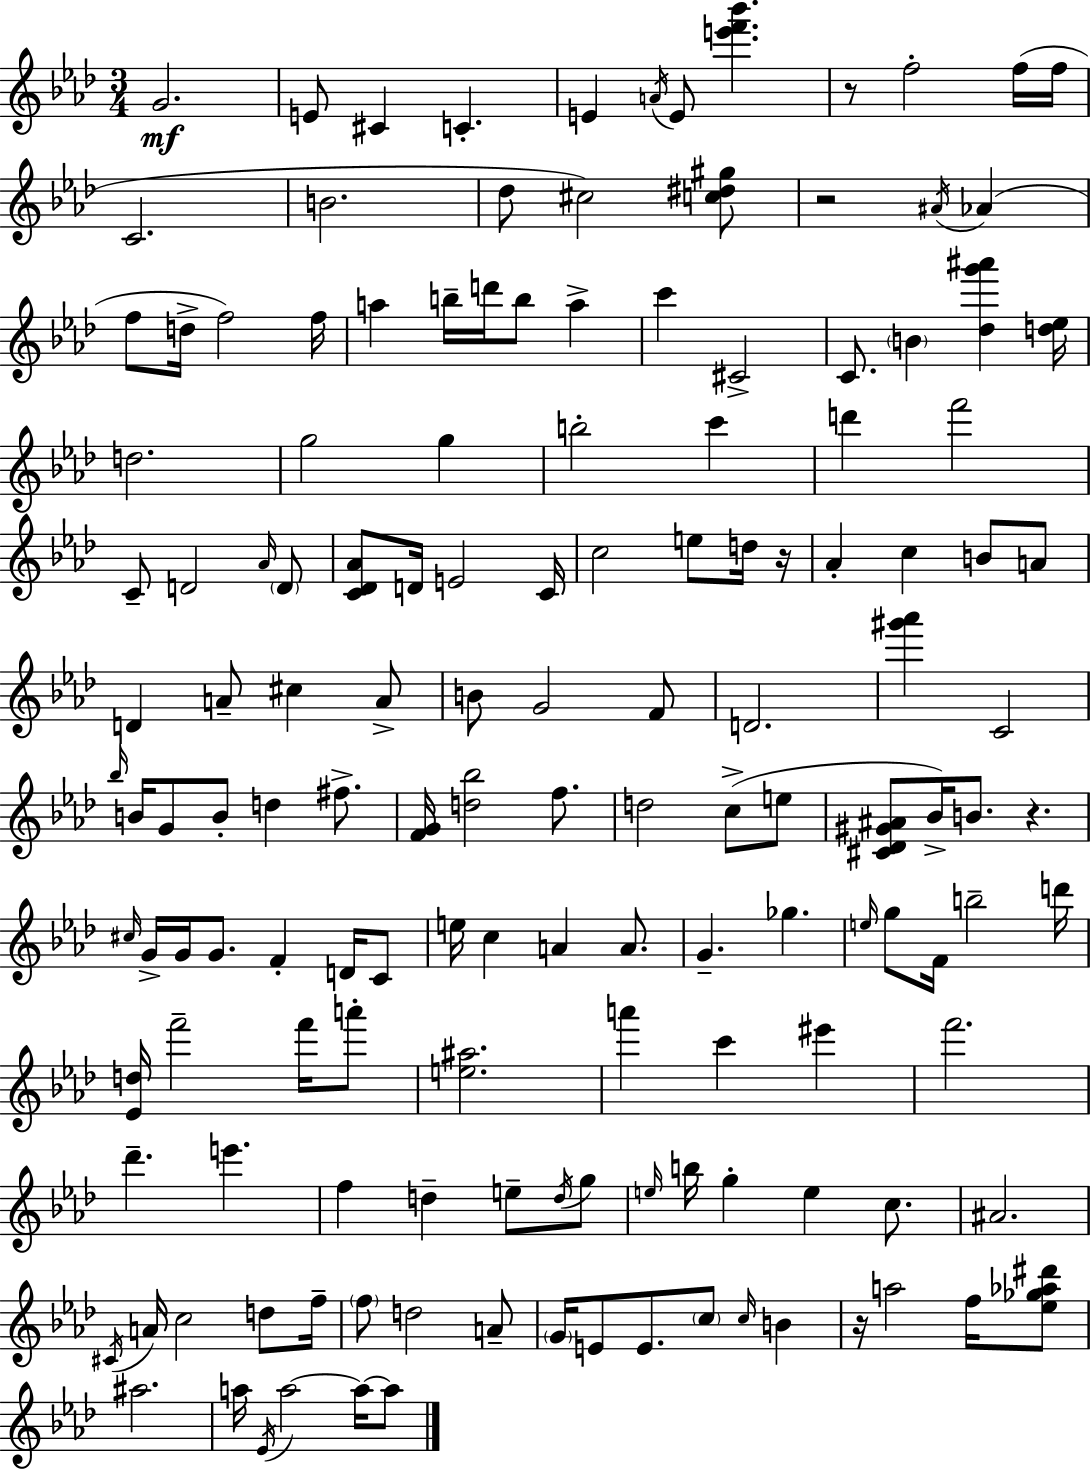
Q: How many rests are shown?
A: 5